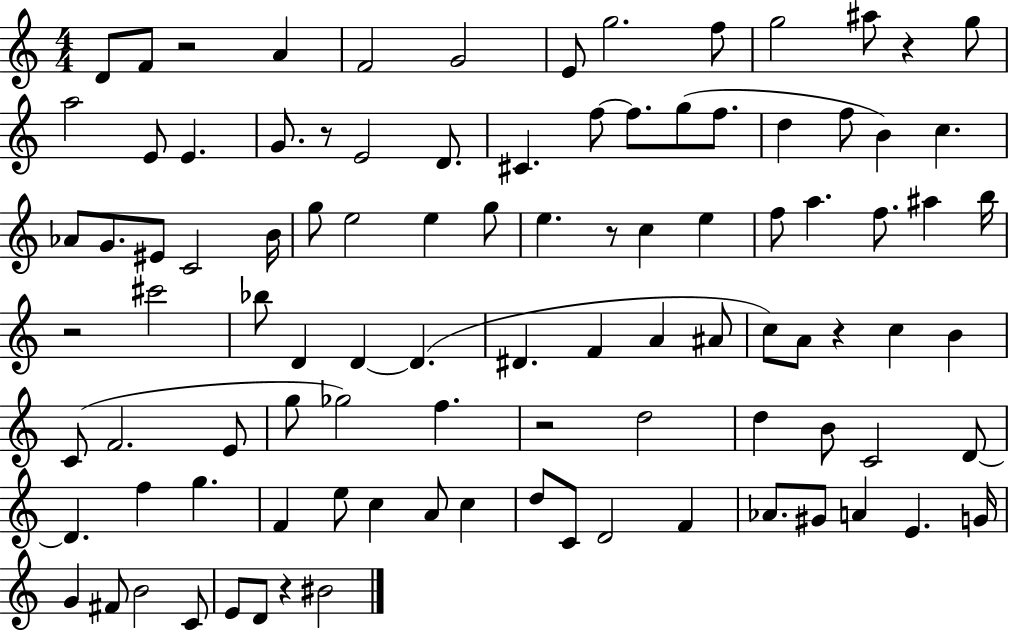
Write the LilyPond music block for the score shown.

{
  \clef treble
  \numericTimeSignature
  \time 4/4
  \key c \major
  d'8 f'8 r2 a'4 | f'2 g'2 | e'8 g''2. f''8 | g''2 ais''8 r4 g''8 | \break a''2 e'8 e'4. | g'8. r8 e'2 d'8. | cis'4. f''8~ f''8. g''8( f''8. | d''4 f''8 b'4) c''4. | \break aes'8 g'8. eis'8 c'2 b'16 | g''8 e''2 e''4 g''8 | e''4. r8 c''4 e''4 | f''8 a''4. f''8. ais''4 b''16 | \break r2 cis'''2 | bes''8 d'4 d'4~ d'4.( | dis'4. f'4 a'4 ais'8 | c''8) a'8 r4 c''4 b'4 | \break c'8( f'2. e'8 | g''8 ges''2) f''4. | r2 d''2 | d''4 b'8 c'2 d'8~ | \break d'4. f''4 g''4. | f'4 e''8 c''4 a'8 c''4 | d''8 c'8 d'2 f'4 | aes'8. gis'8 a'4 e'4. g'16 | \break g'4 fis'8 b'2 c'8 | e'8 d'8 r4 bis'2 | \bar "|."
}